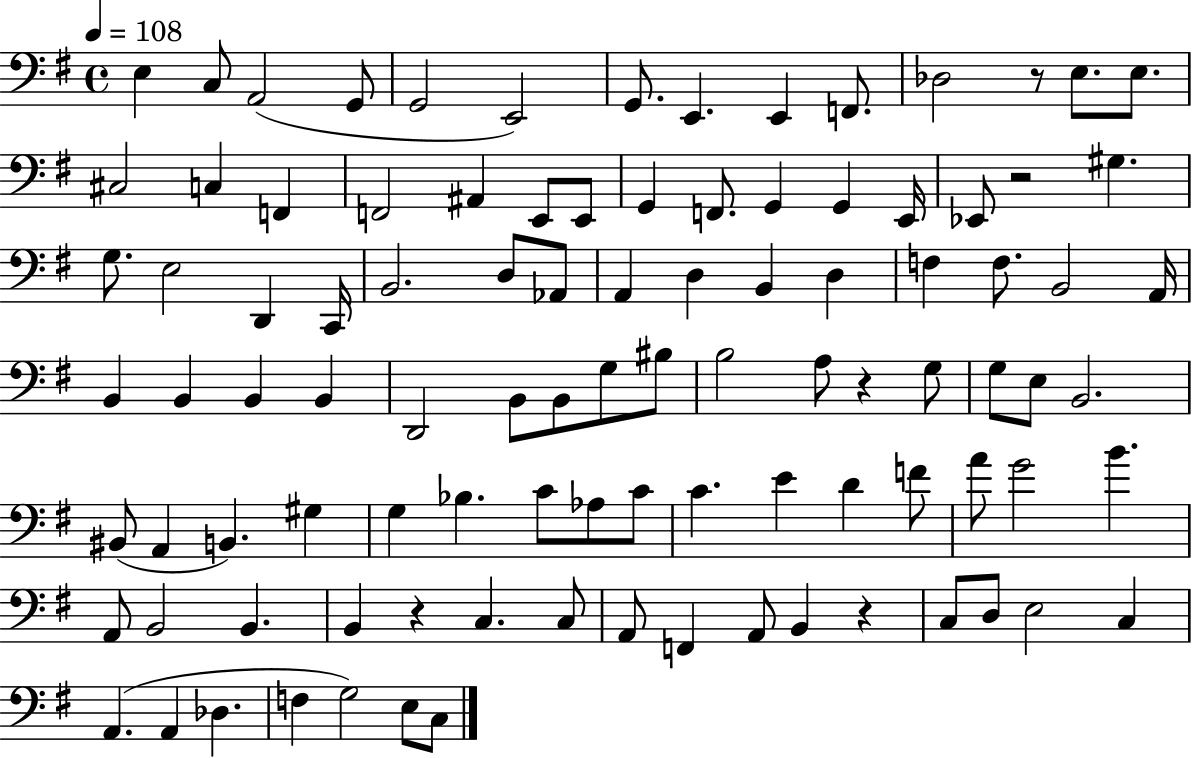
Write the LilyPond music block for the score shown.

{
  \clef bass
  \time 4/4
  \defaultTimeSignature
  \key g \major
  \tempo 4 = 108
  e4 c8 a,2( g,8 | g,2 e,2) | g,8. e,4. e,4 f,8. | des2 r8 e8. e8. | \break cis2 c4 f,4 | f,2 ais,4 e,8 e,8 | g,4 f,8. g,4 g,4 e,16 | ees,8 r2 gis4. | \break g8. e2 d,4 c,16 | b,2. d8 aes,8 | a,4 d4 b,4 d4 | f4 f8. b,2 a,16 | \break b,4 b,4 b,4 b,4 | d,2 b,8 b,8 g8 bis8 | b2 a8 r4 g8 | g8 e8 b,2. | \break bis,8( a,4 b,4.) gis4 | g4 bes4. c'8 aes8 c'8 | c'4. e'4 d'4 f'8 | a'8 g'2 b'4. | \break a,8 b,2 b,4. | b,4 r4 c4. c8 | a,8 f,4 a,8 b,4 r4 | c8 d8 e2 c4 | \break a,4.( a,4 des4. | f4 g2) e8 c8 | \bar "|."
}